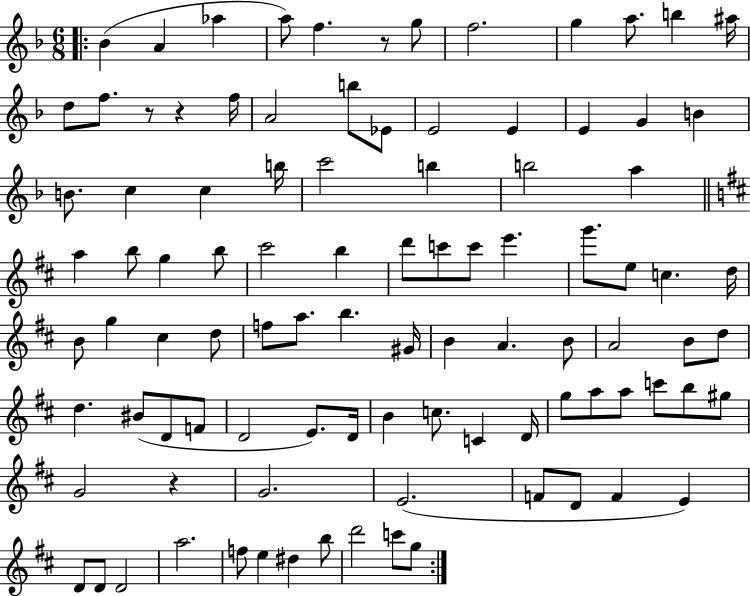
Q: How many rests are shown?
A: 4